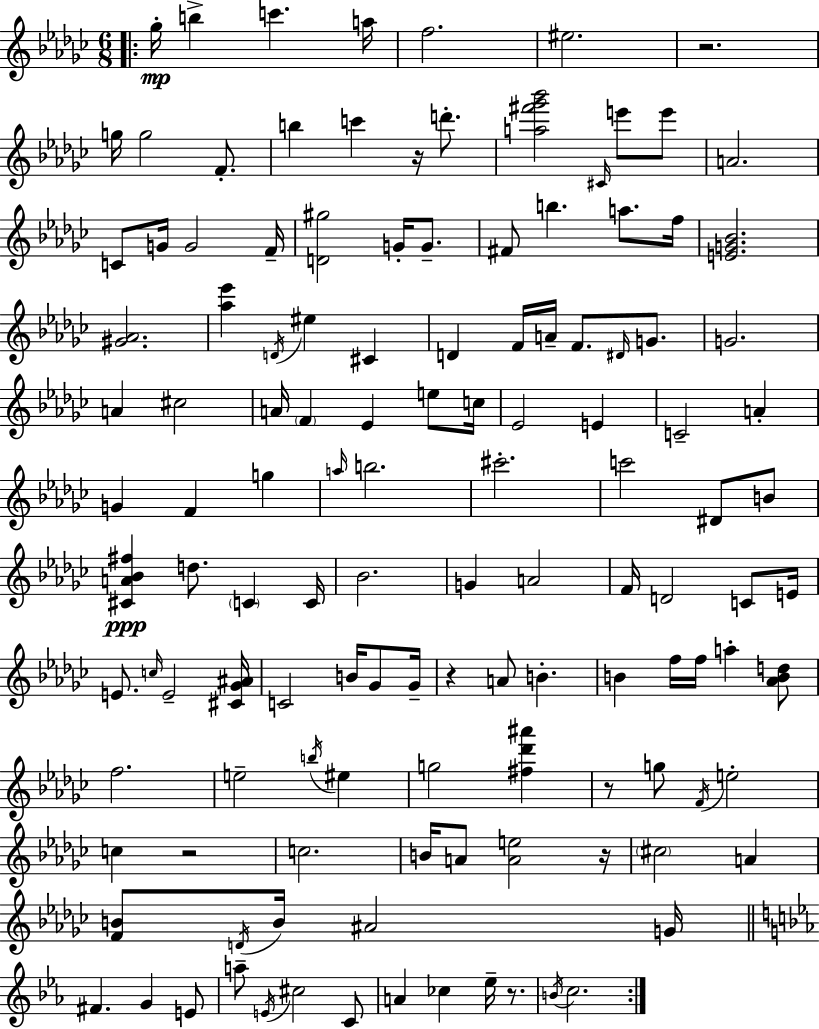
{
  \clef treble
  \numericTimeSignature
  \time 6/8
  \key ees \minor
  \repeat volta 2 { \bar ".|:" ges''16-.\mp b''4-> c'''4. a''16 | f''2. | eis''2. | r2. | \break g''16 g''2 f'8.-. | b''4 c'''4 r16 d'''8.-. | <a'' fis''' ges''' bes'''>2 \grace { cis'16 } e'''8 e'''8 | a'2. | \break c'8 g'16 g'2 f'16-- | <d' gis''>2 g'16-. g'8.-- | fis'8 b''4. a''8. f''16 | <e' g' bes'>2. | \break <gis' aes'>2. | <aes'' ees'''>4 \acciaccatura { d'16 } eis''4 cis'4 | d'4 f'16 a'16-- f'8. \grace { dis'16 } g'8. | g'2. | \break a'4 cis''2 | a'16 \parenthesize f'4 ees'4 e''8 c''16 | ees'2 e'4 | c'2-- a'4-. | \break g'4 f'4 g''4 | \grace { a''16 } b''2. | cis'''2.-. | c'''2 dis'8 b'8 | \break <cis' a' bes' fis''>4\ppp d''8. \parenthesize c'4 c'16 | bes'2. | g'4 a'2 | f'16 d'2 c'8 e'16 | \break e'8. \grace { c''16 } e'2-- <cis' ges' ais'>16 | c'2 b'16 ges'8 ges'16-- | r4 a'8 b'4.-. | b'4 f''16 f''16 a''4-. <aes' b' d''>8 | \break f''2. | e''2-- \acciaccatura { b''16 } eis''4 | g''2 <fis'' des''' ais'''>4 | r8 g''8 \acciaccatura { f'16 } e''2-. | \break c''4 r2 | c''2. | b'16 a'8 <a' e''>2 r16 | \parenthesize cis''2 a'4 | \break <f' b'>8 \acciaccatura { d'16 } b'16 ais'2 g'16 | \bar "||" \break \key c \minor fis'4. g'4 e'8 | a''8-- \acciaccatura { e'16 } cis''2 c'8 | a'4 ces''4 ees''16-- r8. | \acciaccatura { b'16 } c''2. | \break }
}